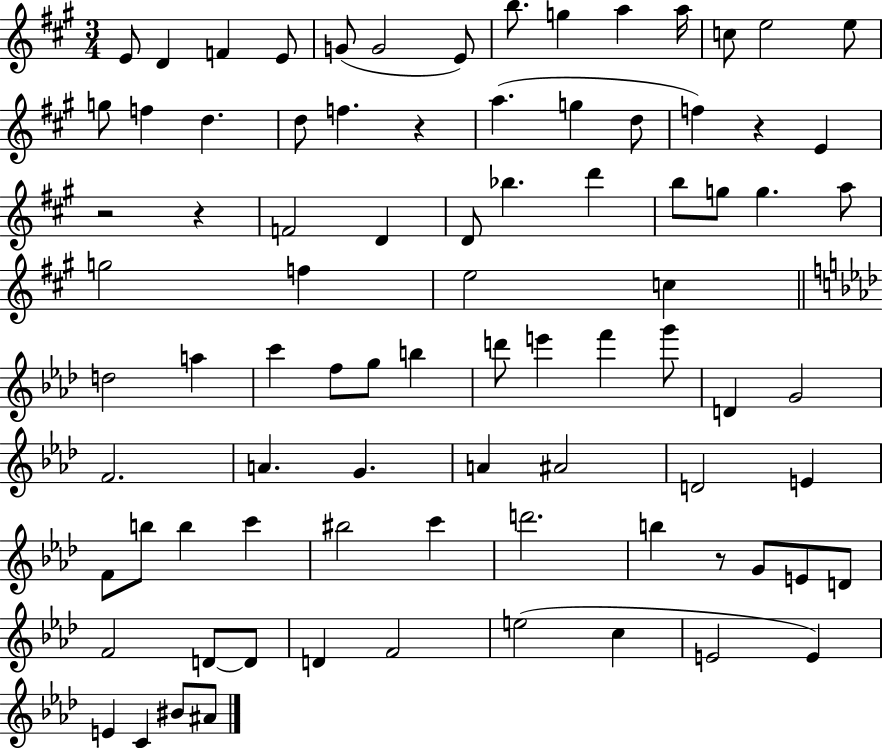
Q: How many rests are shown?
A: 5